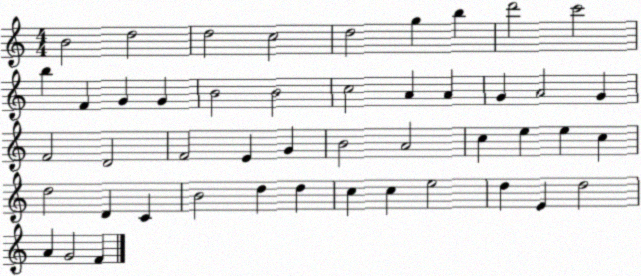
X:1
T:
M:4/4
L:1/8
K:C
B4 d4 | d4 c4 | d4 g2 b2 | d'4 c'4 |
b2 F2 G2 G2 | B4 B4 | c4 A2 A2 | G2 A4 G2 |
F4 D4 | F4 E2 G2 | B4 A4 | c2 e2 e2 c2 |
d4 D2 C2 | B4 d2 d2 | c2 c2 e4 | d2 E2 d4 |
A2 G4 F2 |]